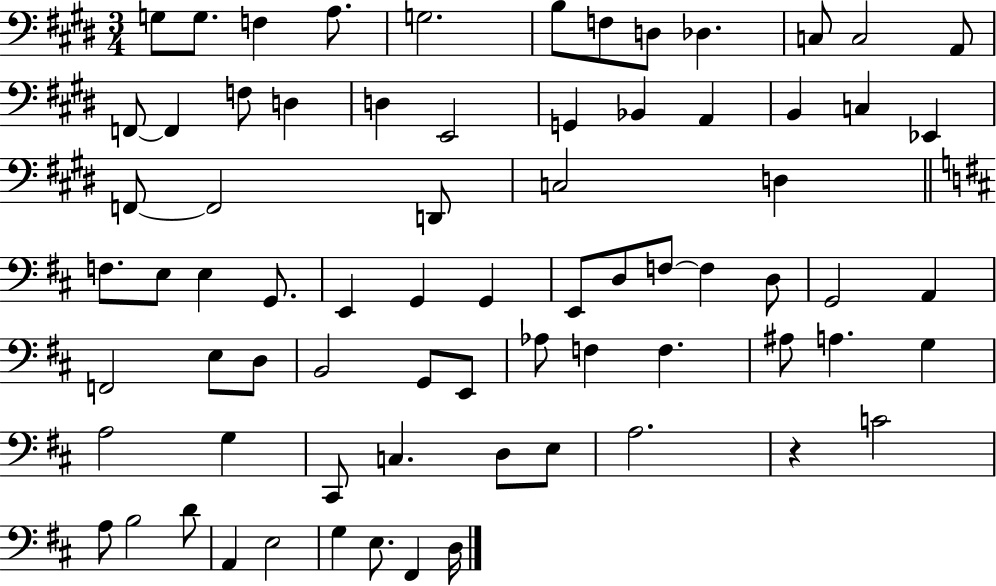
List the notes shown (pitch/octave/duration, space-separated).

G3/e G3/e. F3/q A3/e. G3/h. B3/e F3/e D3/e Db3/q. C3/e C3/h A2/e F2/e F2/q F3/e D3/q D3/q E2/h G2/q Bb2/q A2/q B2/q C3/q Eb2/q F2/e F2/h D2/e C3/h D3/q F3/e. E3/e E3/q G2/e. E2/q G2/q G2/q E2/e D3/e F3/e F3/q D3/e G2/h A2/q F2/h E3/e D3/e B2/h G2/e E2/e Ab3/e F3/q F3/q. A#3/e A3/q. G3/q A3/h G3/q C#2/e C3/q. D3/e E3/e A3/h. R/q C4/h A3/e B3/h D4/e A2/q E3/h G3/q E3/e. F#2/q D3/s